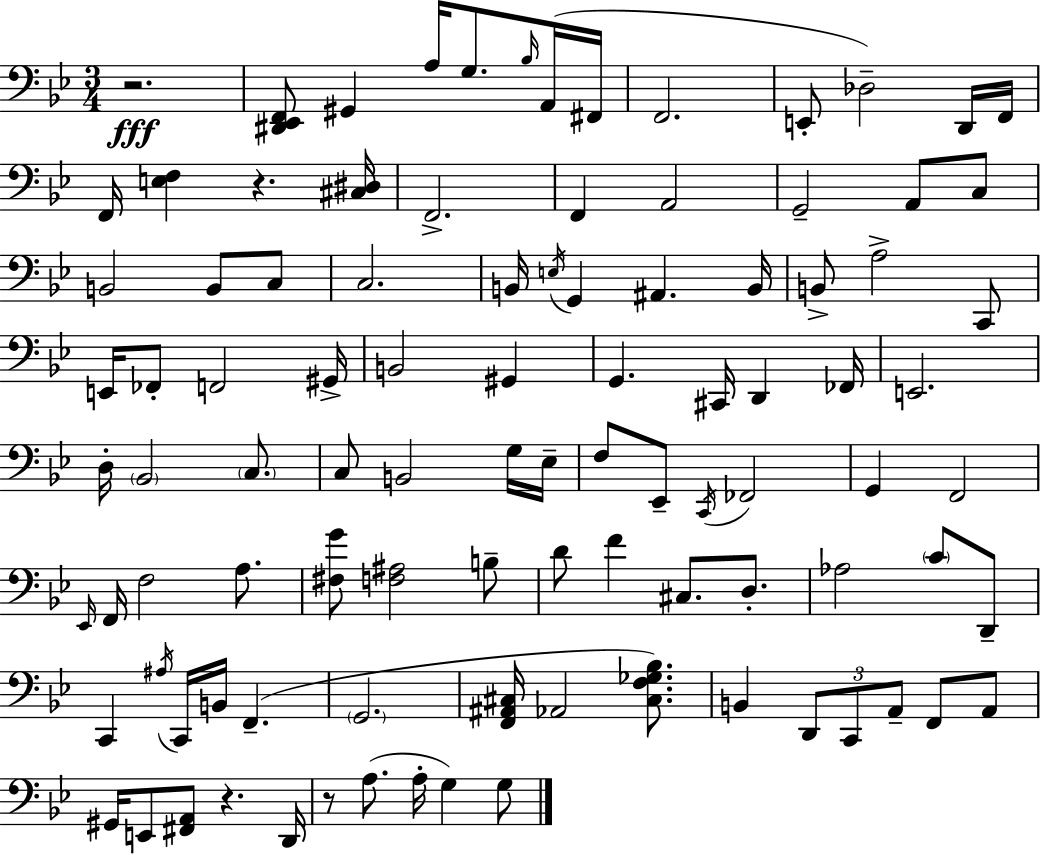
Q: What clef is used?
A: bass